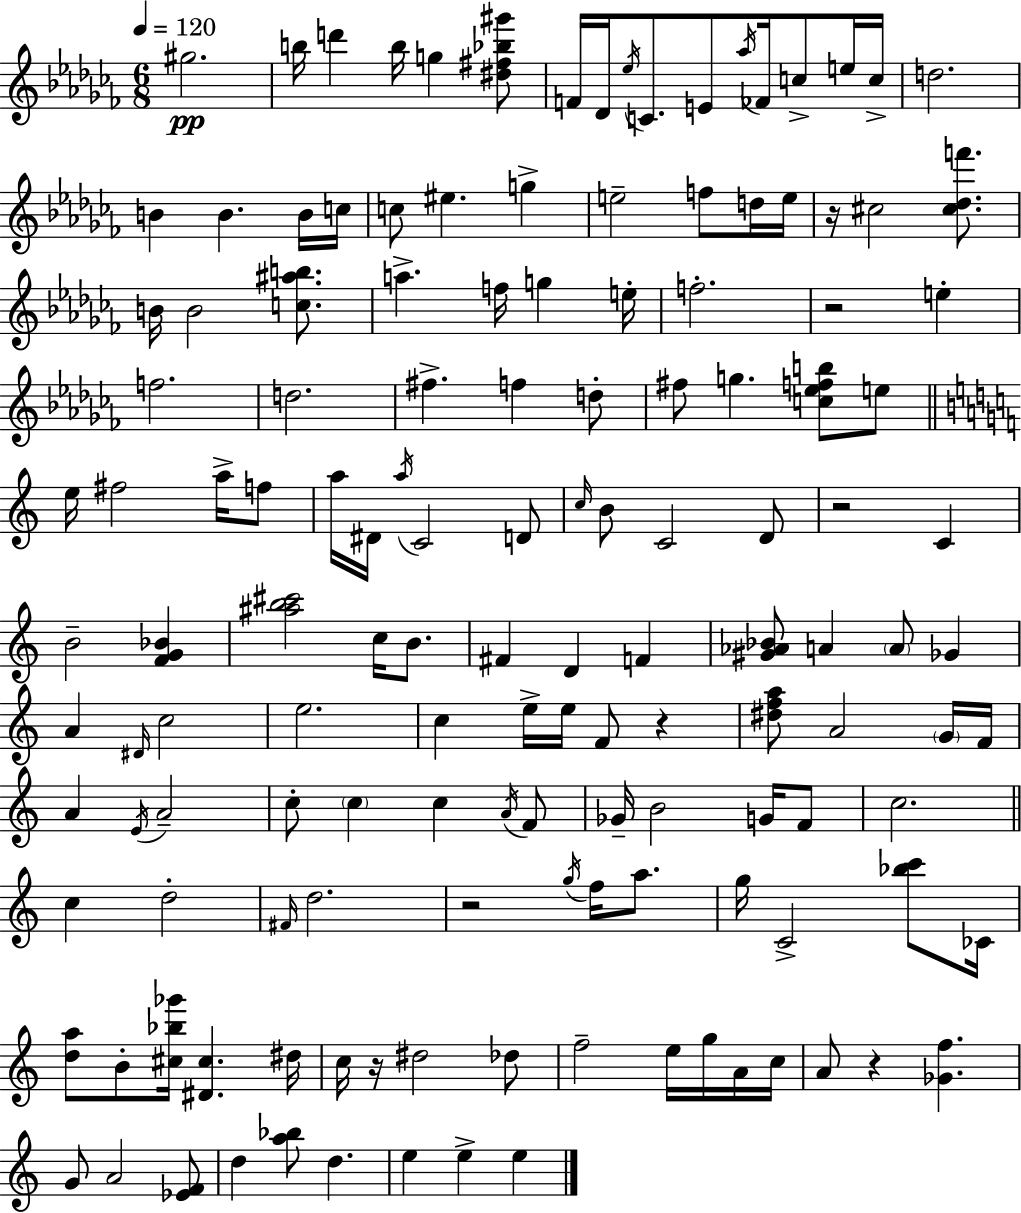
X:1
T:
M:6/8
L:1/8
Q:1/4=120
K:Abm
!pp!^g6 | =b/2 =d'2 =b/2 =g2 [^d^f_b^g'] | =F/2 D/2 {/e/2} =C3/2 =E {/a/2} _F/2 !accent!=c =e/2 !accent!=c/2 | =d6 |
=B2 =B3 =B/2 =c/2 | =c ^e3 !accent!=g2 | !tenuto!=e4 =f =d/2 =e/2 | z/2 ^c4 [^cd=f']3/2 |
=B/2 =B4 [=c^a=b]3/2 | !accent!=a3 =f/2 =g2 .=e/2 | .=f6 | z4 .=e2 |
=f6 | =d6 | !accent!^f3 =f2 .=d | ^f =g3 [=ce=f=b] =e ||
K:Am
e/2 ^f4 !accent!a/2 =f | a/2 ^D/2 {/a/2} C4 =D | {c/2} B C4 D | z4 C2 |
!tenuto!B4 [FG_B]2 | [^ab^c']4 =c/2 B3/2 | ^F2 D2 =F2 | [^G_A_B] =A2 =A _G2 |
A2 {^D/2} c4 | e6 | c2 !accent!e/2 e/2 F z2 | [^dfa] A4 G/2 F/2 |
A2 {/E/2} !tenuto!A4 | .c c2 c2 {/A/2} F | !tenuto!_G/2 B4 =G/2 F | c6 ||
K:C
c2 .d4 | {^F/2} d6 | z4 {/g/2} f/2 a3/2 | g/2 !accent!C4 [_bc'] _C/2 |
[da] .B [^c_b_g']/2 [^D^c]3 ^d/2 | c/2 z/2 ^d4 _d | !tenuto!f4 e/2 g/2 A/2 c/2 | A z2 [_Gf]3 |
G A4 [_EF] | d2 [a_b] d3 | e2 !accent!e2 e2 |]